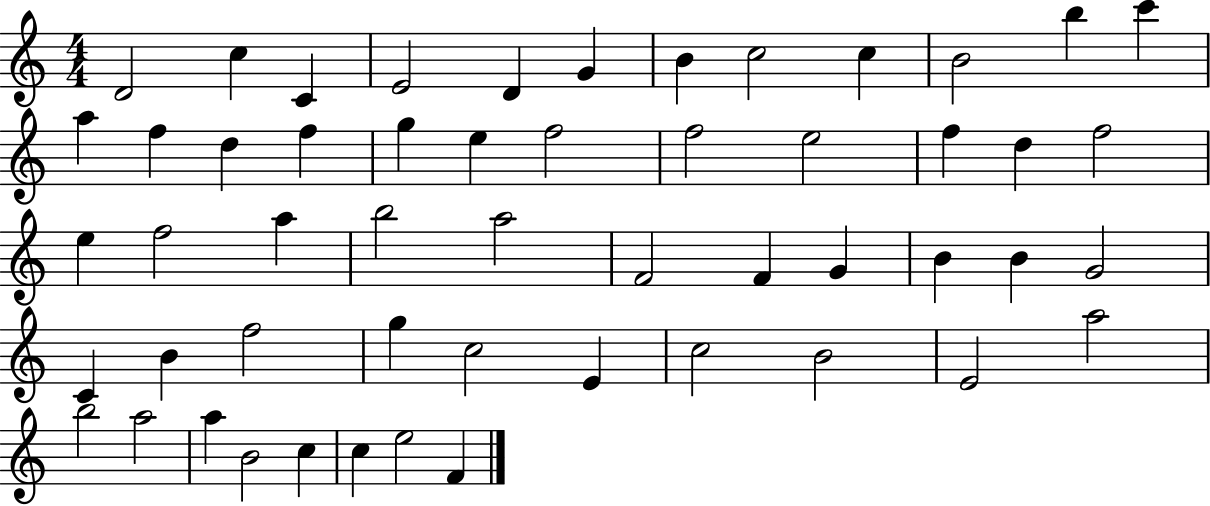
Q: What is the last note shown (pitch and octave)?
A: F4